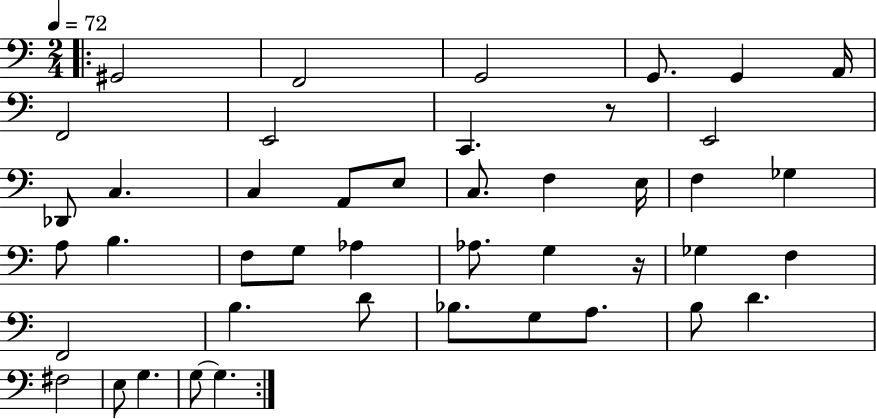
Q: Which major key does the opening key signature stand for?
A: C major